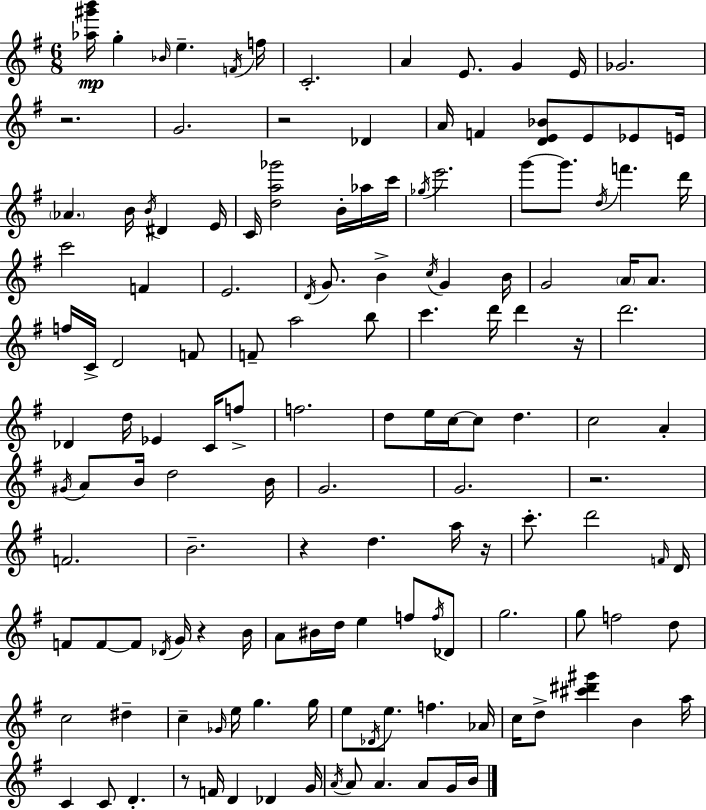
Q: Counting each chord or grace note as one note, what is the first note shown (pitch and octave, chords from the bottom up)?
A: [Ab5,G#6,B6]